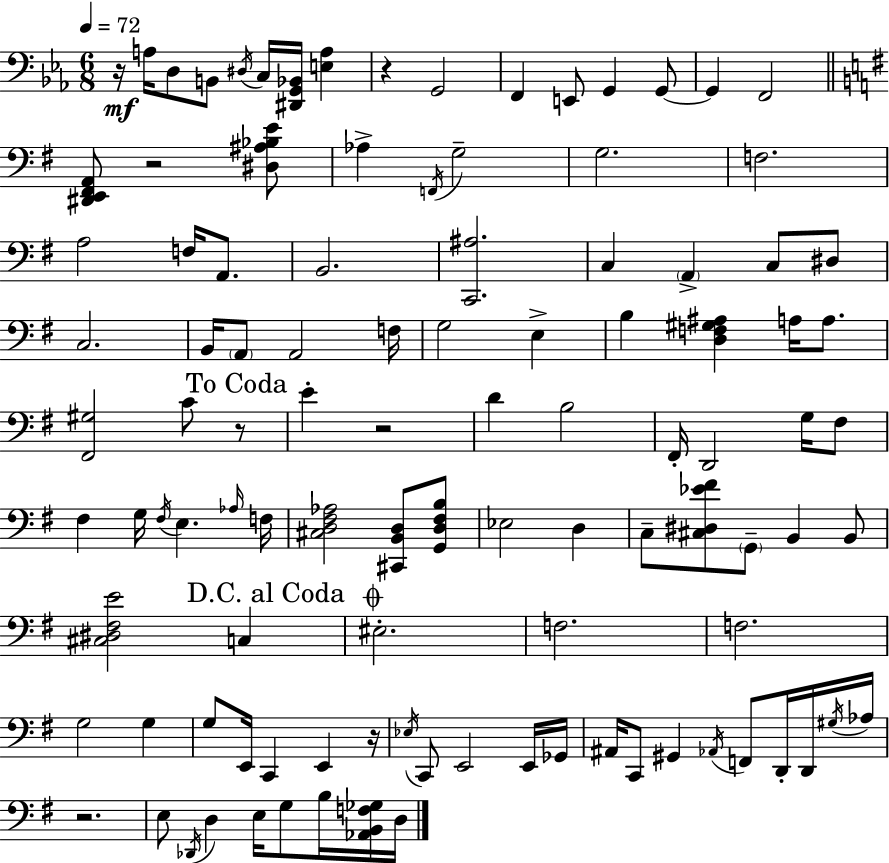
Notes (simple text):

R/s A3/s D3/e B2/e {D#3/s} C3/s [D#2,G2,Bb2]/s [E3,A3]/q R/q G2/h F2/q E2/e G2/q G2/e G2/q F2/h [D#2,E2,F#2,A2]/e R/h [D#3,A#3,Bb3,E4]/e Ab3/q {F2/s} G3/h G3/h. F3/h. A3/h F3/s A2/e. B2/h. [C2,A#3]/h. C3/q A2/q C3/e D#3/e C3/h. B2/s A2/e A2/h F3/s G3/h E3/q B3/q [D3,F3,G#3,A#3]/q A3/s A3/e. [F#2,G#3]/h C4/e R/e E4/q R/h D4/q B3/h F#2/s D2/h G3/s F#3/e F#3/q G3/s {F#3/s} E3/q. {Ab3/s} F3/s [C#3,D3,F#3,Ab3]/h [C#2,B2,D3]/e [G2,D3,F#3,B3]/e Eb3/h D3/q C3/e [C#3,D#3,Eb4,F#4]/e G2/e B2/q B2/e [C#3,D#3,F#3,E4]/h C3/q E#3/h. F3/h. F3/h. G3/h G3/q G3/e E2/s C2/q E2/q R/s {Eb3/s} C2/e E2/h E2/s Gb2/s A#2/s C2/e G#2/q {Ab2/s} F2/e D2/s D2/s {G#3/s} Ab3/s R/h. E3/e {Db2/s} D3/q E3/s G3/e B3/s [Ab2,B2,F3,Gb3]/s D3/s